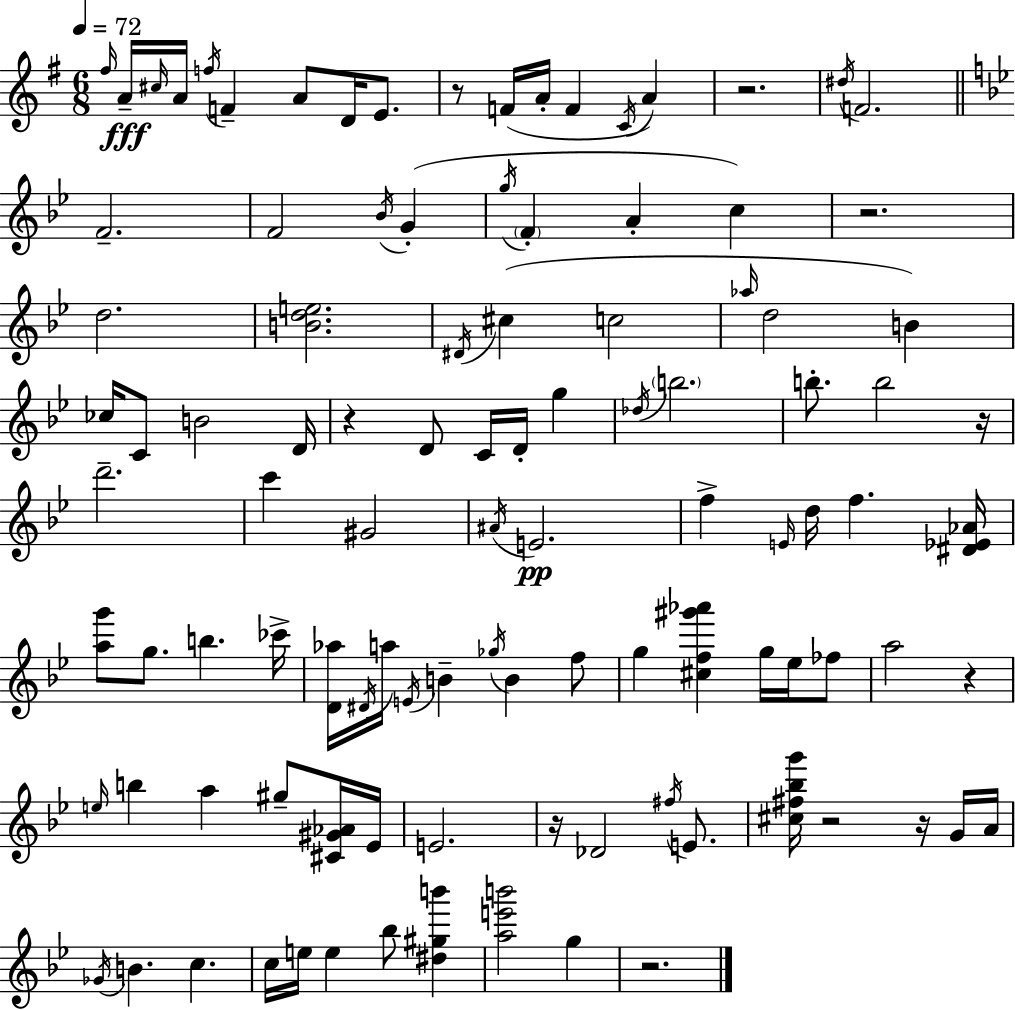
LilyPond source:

{
  \clef treble
  \numericTimeSignature
  \time 6/8
  \key g \major
  \tempo 4 = 72
  \grace { fis''16 }\fff a'16-- \grace { cis''16 } a'16 \acciaccatura { f''16 } f'4-- a'8 d'16 e'8. | r8 f'16( a'16-. f'4 \acciaccatura { c'16 } a'4) | r2. | \acciaccatura { dis''16 } f'2. | \break \bar "||" \break \key bes \major f'2.-- | f'2 \acciaccatura { bes'16 }( g'4-. | \acciaccatura { g''16 } \parenthesize f'4-. a'4-. c''4) | r2. | \break d''2. | <b' d'' e''>2. | \acciaccatura { dis'16 } cis''4( c''2 | \grace { aes''16 } d''2 b'4) | \break ces''16 c'8 b'2 d'16 | r4 d'8 c'16 d'16-. g''4 | \acciaccatura { des''16 } \parenthesize b''2. | b''8.-. b''2 r16 | \break d'''2.-- | c'''4 gis'2 | \acciaccatura { ais'16 }\pp e'2. | f''4-> \grace { e'16 } d''16 f''4. <dis' ees' aes'>16 | \break <a'' g'''>8 g''8. b''4. ces'''16-> | <d' aes''>16 \acciaccatura { dis'16 } a''16 \acciaccatura { e'16 } b'4-- \acciaccatura { ges''16 } b'4 f''8 | g''4 <cis'' f'' gis''' aes'''>4 g''16 ees''16 fes''8 | a''2 r4 | \break \grace { e''16 } b''4 a''4 gis''8-- <cis' gis' aes'>16 ees'16 | e'2. | r16 des'2 \acciaccatura { fis''16 } e'8. | <cis'' fis'' bes'' g'''>16 r2 r16 g'16 a'16 | \break \acciaccatura { ges'16 } b'4. c''4. | c''16 e''16 e''4 bes''8 <dis'' gis'' b'''>4 | <a'' e''' b'''>2 g''4 | r2. | \break \bar "|."
}